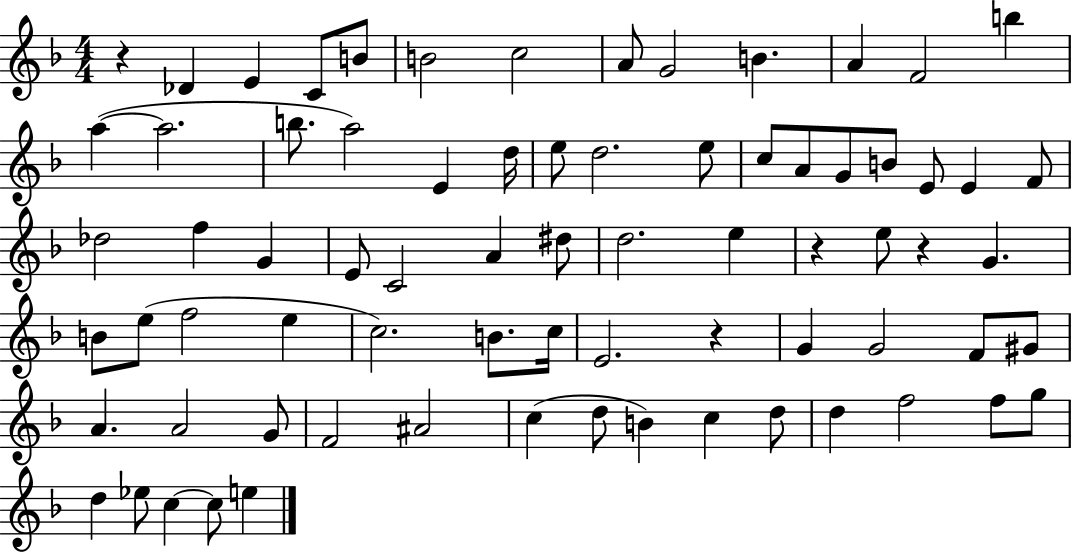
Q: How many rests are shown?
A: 4